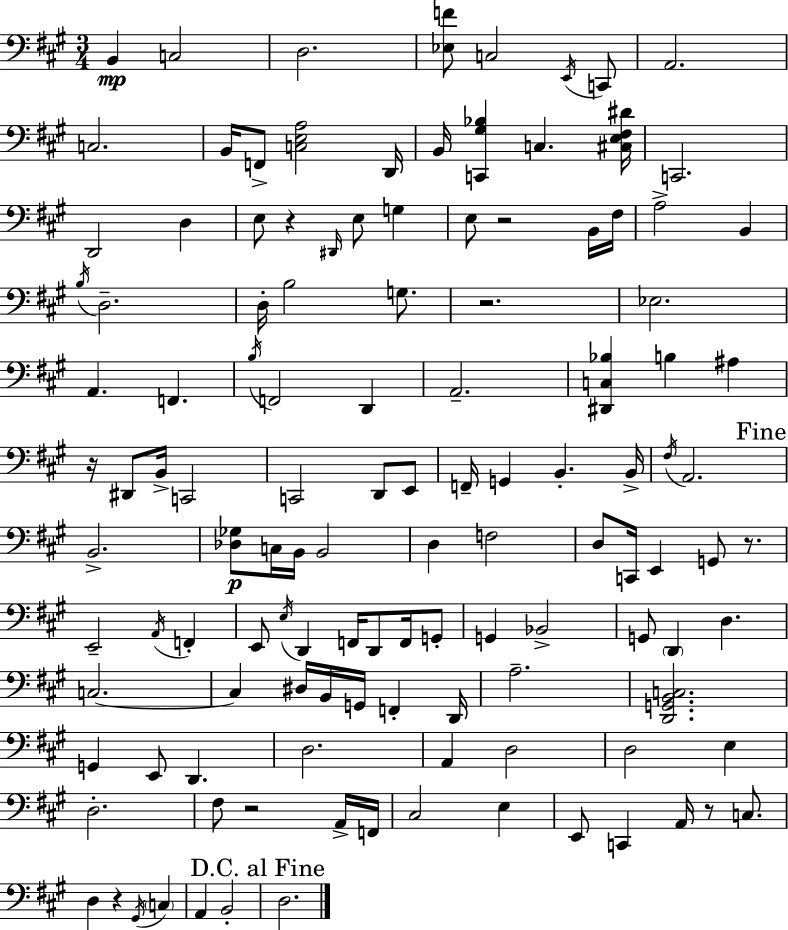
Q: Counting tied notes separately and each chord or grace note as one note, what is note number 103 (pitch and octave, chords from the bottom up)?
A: F2